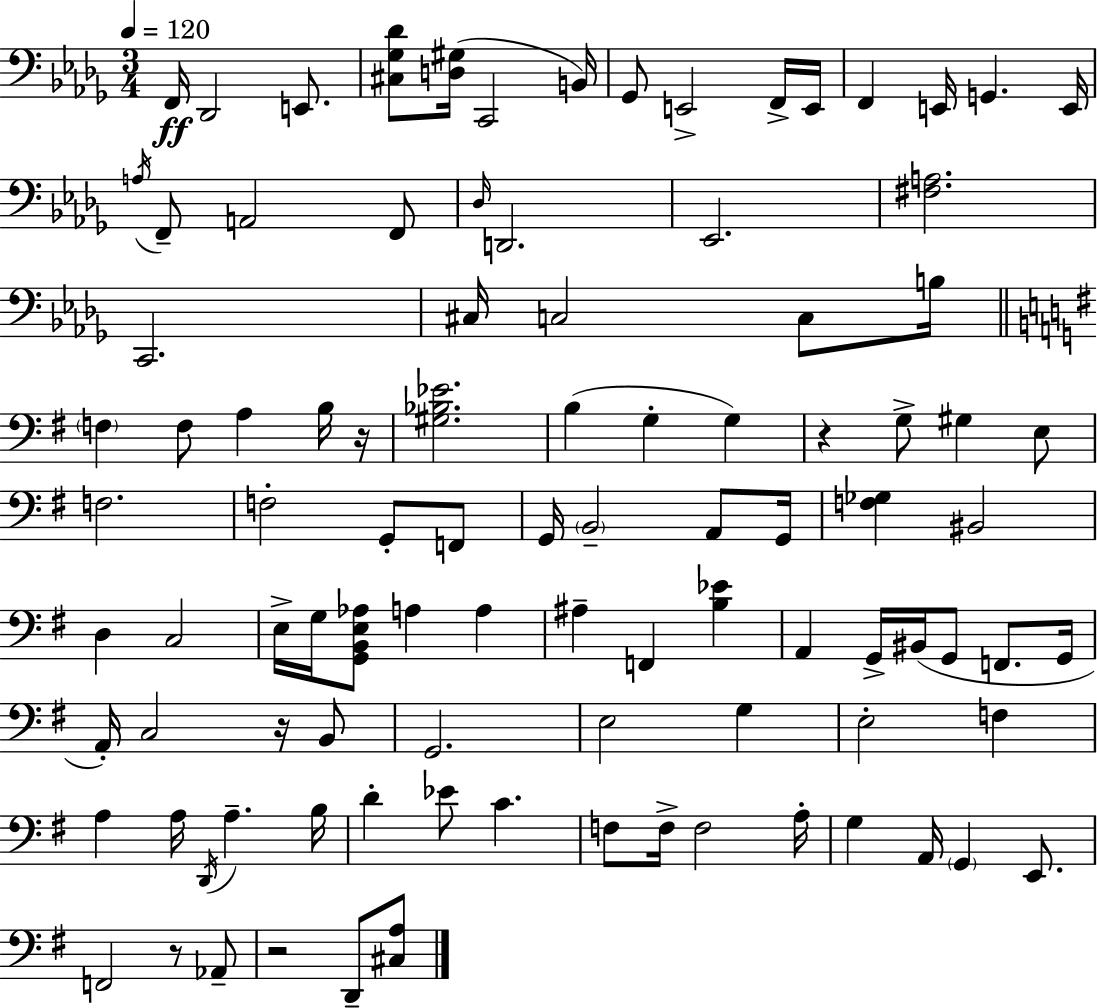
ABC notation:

X:1
T:
M:3/4
L:1/8
Q:1/4=120
K:Bbm clef=bass
!ff!F,,/2 D,,4 =E,,3/2 | [^C,G,D] ([=D,^G,]/2 =C,,4 =B,,/2) | G,, !accent!=E,,4 !accent!F,,/2 =E,,/2 | F,,2 =E,,/2 =G,,3 =E,,/2 |
{/=A,/2} !tenuto!F,, =A,,4 F,, | {D,/2} =D,,6 | E,,6 | [^F,=A,]6 |
C,,6 | ^C,/2 =C,4 =C, =B,/2 ||
K:G clef=bass
=F,2 =F, A,2 B,/2 z/2 | [^G,_B,_E]6 | (B,2 .G,2 G,2) | z2 !accent!G, ^G,2 E, |
=F,6 | .=F,4 .G,, =F,, | G,,/2 !tenuto!B,,4 A,, G,,/2 | [=F,_G,]2 ^B,,4 |
D,2 C,4 | !accent!E,/2 G,/2 [G,,B,,E,_A,] =A,2 =A,2 | !tenuto!^A,2 =F,,2 [B,_E]2 | A,,2 !accent!G,,/2 (^B,,/2 G,, =F,,3/2 G,,/2 |
.A,,/2) C,4 z/2 B,, | G,,6 | E,4 G,2 | .E,4 =F,2 |
A,2 A,/2 {/D,,/2} !tenuto!A,3 B,/2 | .D2 _E C3 | =F, !accent!=F,/2 =F,4 .A,/2 | G,2 A,,/2 G,,2 E,,3/2 |
=F,,4 z !tenuto!_A,, | z4 !tenuto!D,, [^C,A,] |]